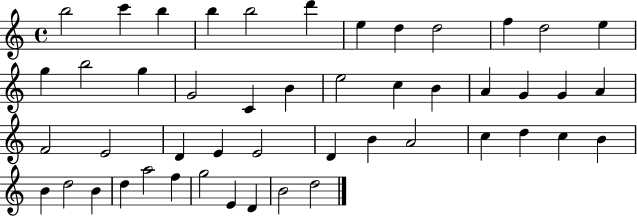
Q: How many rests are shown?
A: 0